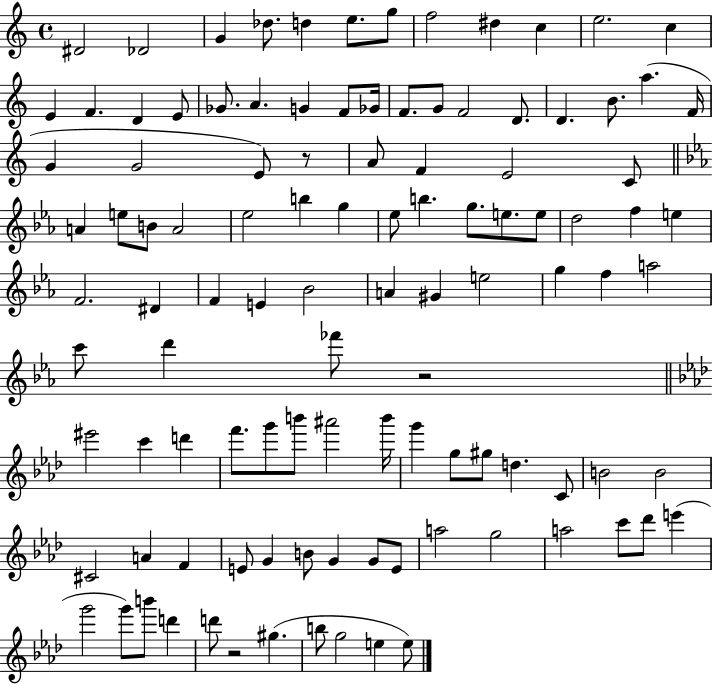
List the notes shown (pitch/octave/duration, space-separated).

D#4/h Db4/h G4/q Db5/e. D5/q E5/e. G5/e F5/h D#5/q C5/q E5/h. C5/q E4/q F4/q. D4/q E4/e Gb4/e. A4/q. G4/q F4/e Gb4/s F4/e. G4/e F4/h D4/e. D4/q. B4/e. A5/q. F4/s G4/q G4/h E4/e R/e A4/e F4/q E4/h C4/e A4/q E5/e B4/e A4/h Eb5/h B5/q G5/q Eb5/e B5/q. G5/e. E5/e. E5/e D5/h F5/q E5/q F4/h. D#4/q F4/q E4/q Bb4/h A4/q G#4/q E5/h G5/q F5/q A5/h C6/e D6/q Fb6/e R/h E#6/h C6/q D6/q F6/e. G6/e B6/e A#6/h B6/s G6/q G5/e G#5/e D5/q. C4/e B4/h B4/h C#4/h A4/q F4/q E4/e G4/q B4/e G4/q G4/e E4/e A5/h G5/h A5/h C6/e Db6/e E6/q G6/h G6/e B6/e D6/q D6/e R/h G#5/q. B5/e G5/h E5/q E5/e